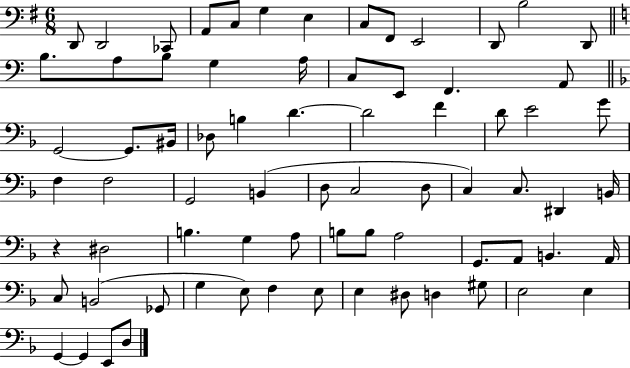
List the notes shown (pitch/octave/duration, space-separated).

D2/e D2/h Cb2/e A2/e C3/e G3/q E3/q C3/e F#2/e E2/h D2/e B3/h D2/e B3/e. A3/e B3/e G3/q A3/s C3/e E2/e F2/q. A2/e G2/h G2/e. B#2/s Db3/e B3/q D4/q. D4/h F4/q D4/e E4/h G4/e F3/q F3/h G2/h B2/q D3/e C3/h D3/e C3/q C3/e. D#2/q B2/s R/q D#3/h B3/q. G3/q A3/e B3/e B3/e A3/h G2/e. A2/e B2/q. A2/s C3/e B2/h Gb2/e G3/q E3/e F3/q E3/e E3/q D#3/e D3/q G#3/e E3/h E3/q G2/q G2/q E2/e D3/e